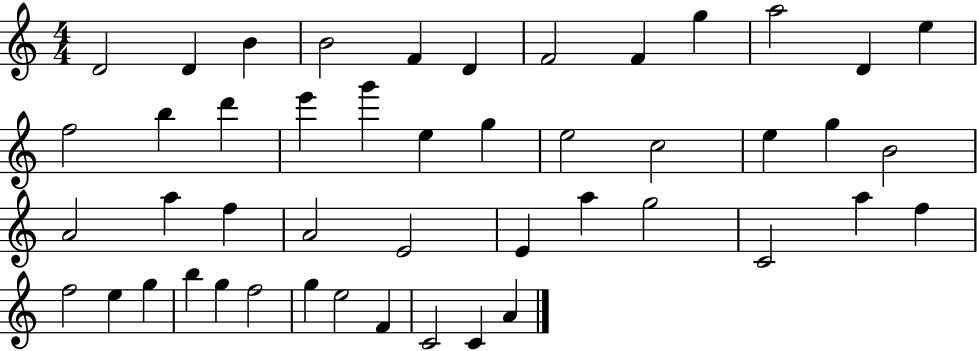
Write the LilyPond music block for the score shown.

{
  \clef treble
  \numericTimeSignature
  \time 4/4
  \key c \major
  d'2 d'4 b'4 | b'2 f'4 d'4 | f'2 f'4 g''4 | a''2 d'4 e''4 | \break f''2 b''4 d'''4 | e'''4 g'''4 e''4 g''4 | e''2 c''2 | e''4 g''4 b'2 | \break a'2 a''4 f''4 | a'2 e'2 | e'4 a''4 g''2 | c'2 a''4 f''4 | \break f''2 e''4 g''4 | b''4 g''4 f''2 | g''4 e''2 f'4 | c'2 c'4 a'4 | \break \bar "|."
}